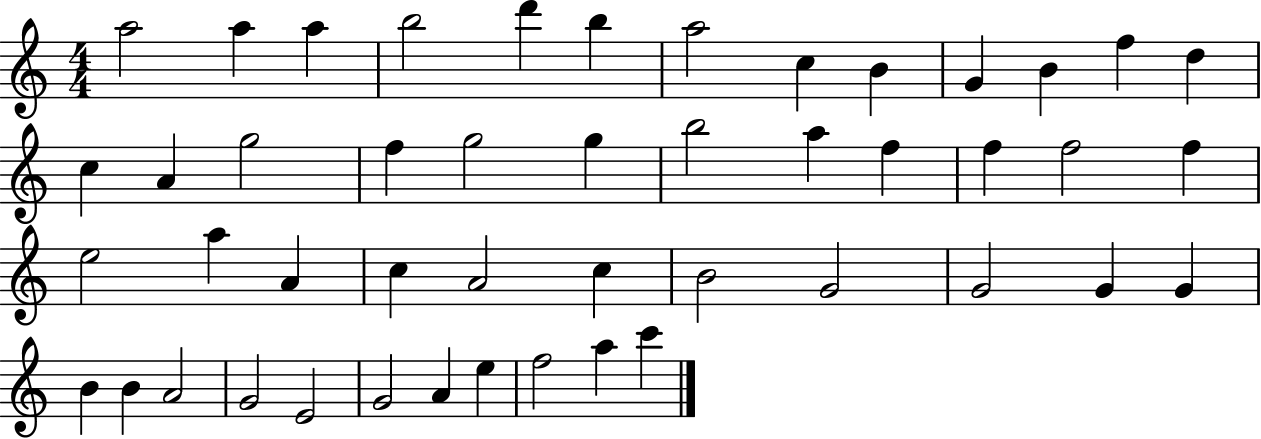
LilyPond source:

{
  \clef treble
  \numericTimeSignature
  \time 4/4
  \key c \major
  a''2 a''4 a''4 | b''2 d'''4 b''4 | a''2 c''4 b'4 | g'4 b'4 f''4 d''4 | \break c''4 a'4 g''2 | f''4 g''2 g''4 | b''2 a''4 f''4 | f''4 f''2 f''4 | \break e''2 a''4 a'4 | c''4 a'2 c''4 | b'2 g'2 | g'2 g'4 g'4 | \break b'4 b'4 a'2 | g'2 e'2 | g'2 a'4 e''4 | f''2 a''4 c'''4 | \break \bar "|."
}